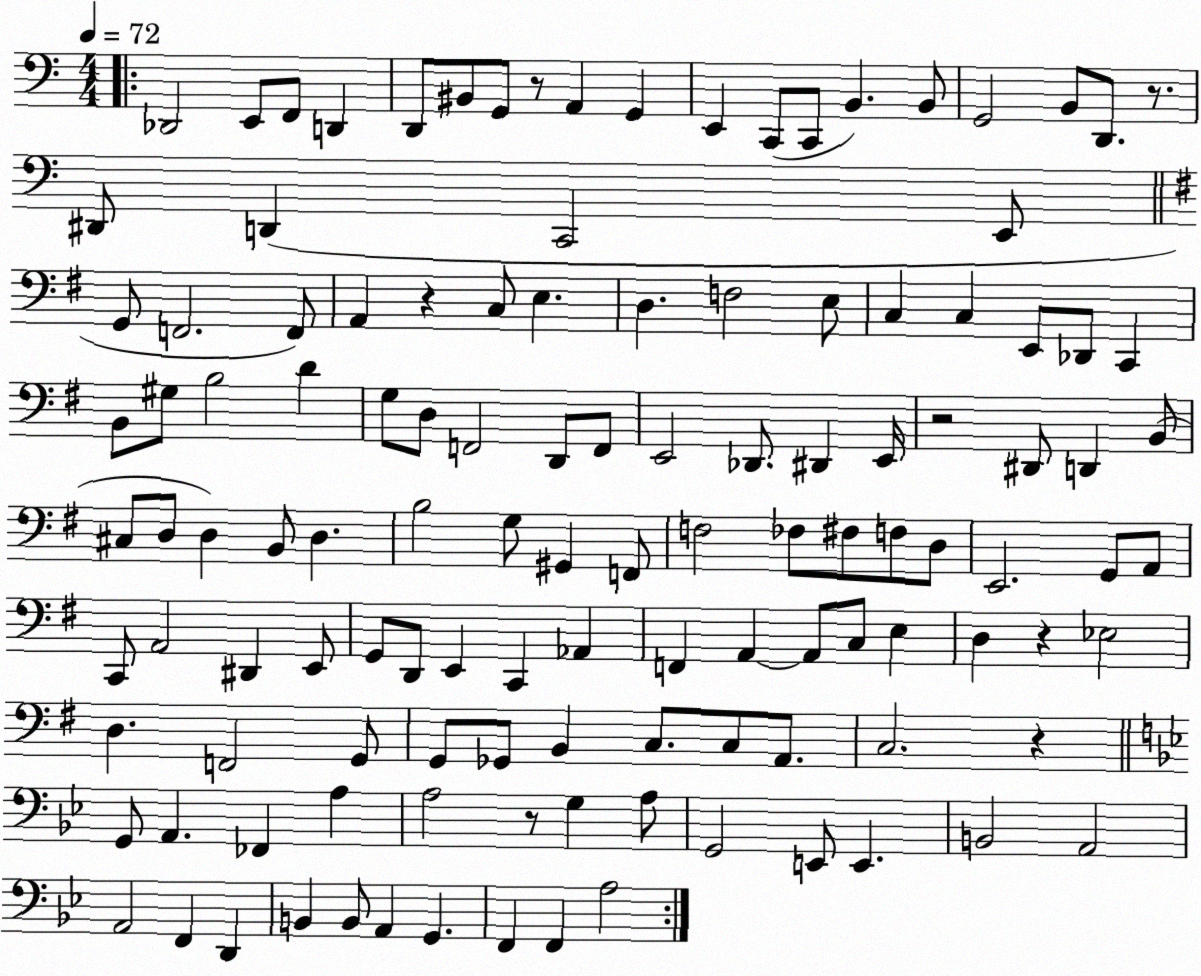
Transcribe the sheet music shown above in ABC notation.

X:1
T:
M:4/4
L:1/8
Q:1/4=72
K:C clef=bass
|: _D,,4 E,, F,, =D,,2 | D,, ^B,, G,, z A,,2 G,,2 | E,,2 (C,, C,, B,,3) B,, | G,,4 B,, D,,3/2 z3/2 |
^D,, (=D,,2 C,,4 E,, ||
K:G clef=bass
G,, =F,,6 =F,,) | A,,2 z2 C, E,3 | D,3 =F,4 E, | C,2 C,2 E,, _D,, C,,2 |
B,, ^G, B,4 D2 | G, D, =F,,4 D,, =F,, | E,,4 _D,,3/2 ^D,,2 E,,/2 | z4 ^D,, =D,,2 (B,, |
^C, D, D,2) B,, D,3 | B,4 G, ^G,,2 =F,, | =F,4 _F, ^F, =F, D, | E,,6 G,, A,, |
C,, A,,4 ^D,,2 E,, | G,, D,, E,,2 C,,2 _A,,2 | =F,,2 A,,2- A,, C, E,2 | D,2 z2 _E,4 |
D,3 =F,,4 G,, | G,, _G,, B,,2 C,3/2 C, A,,3/2 | C,6 z2 ||
K:Gm clef=bass
G,, A,,3 _F,,2 A,2 | A,4 z G,2 A, | G,,4 =E,, =E,,3 | =B,,4 A,,4 |
A,,4 F,,2 D,,2 | =B,,2 =B,, A,,2 G,,3 | F,,2 F,,2 A,4 :|